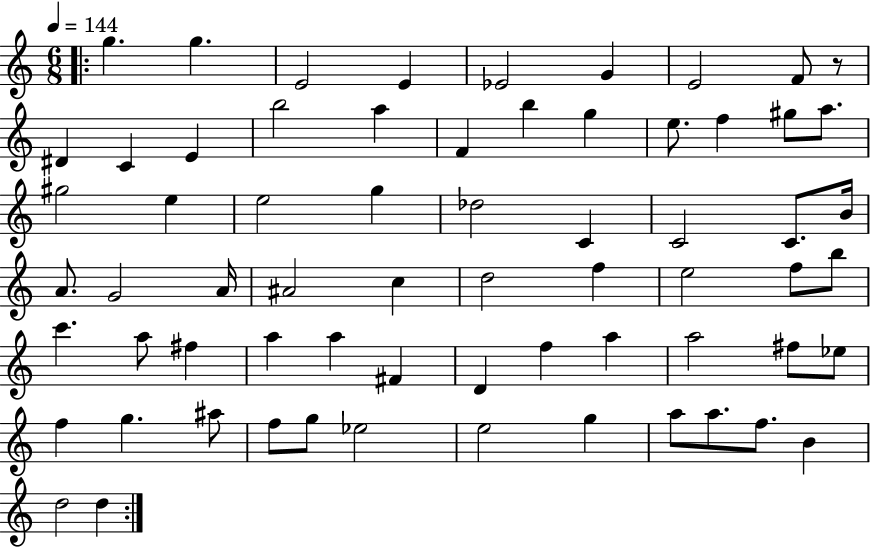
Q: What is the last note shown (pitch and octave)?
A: D5